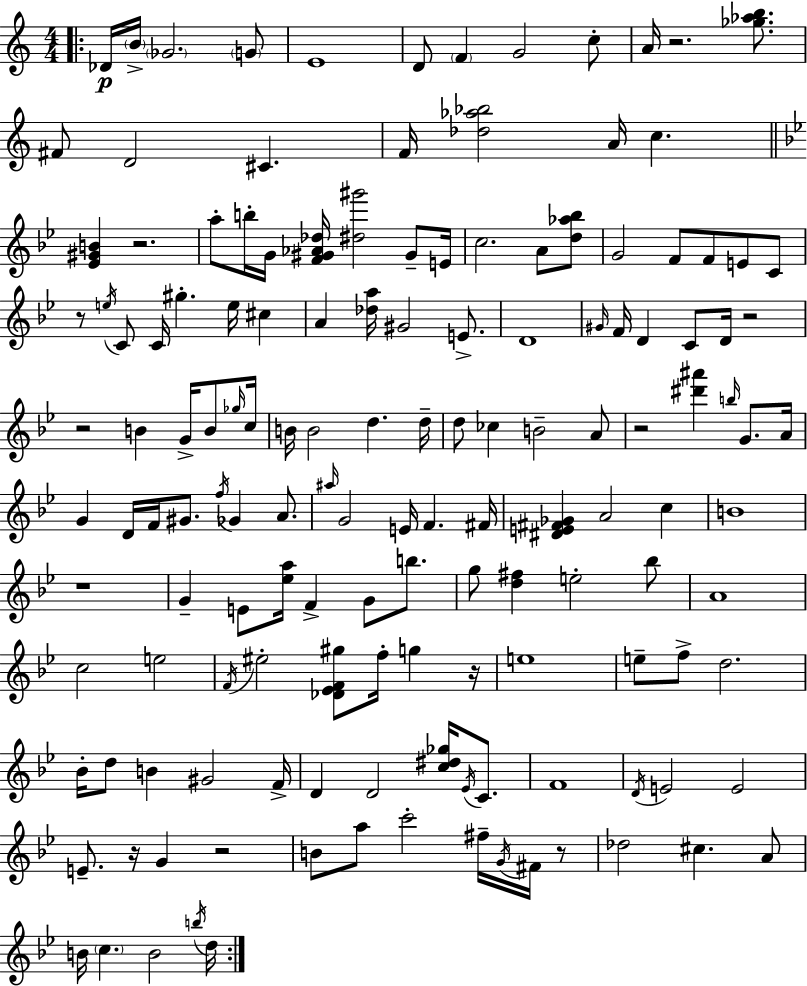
Db4/s B4/s Gb4/h. G4/e E4/w D4/e F4/q G4/h C5/e A4/s R/h. [Gb5,Ab5,B5]/e. F#4/e D4/h C#4/q. F4/s [Db5,Ab5,Bb5]/h A4/s C5/q. [Eb4,G#4,B4]/q R/h. A5/e B5/s G4/s [F4,G#4,Ab4,Db5]/s [D#5,G#6]/h G#4/e E4/s C5/h. A4/e [D5,Ab5,Bb5]/e G4/h F4/e F4/e E4/e C4/e R/e {E5/s} C4/e C4/s G#5/q. E5/s C#5/q A4/q [Db5,A5]/s G#4/h E4/e. D4/w {G#4/s} F4/s D4/q C4/e D4/s R/h R/h B4/q G4/s B4/e {Gb5/s} C5/s B4/s B4/h D5/q. D5/s D5/e Cb5/q B4/h A4/e R/h [D#6,A#6]/q {B5/s} G4/e. A4/s G4/q D4/s F4/s G#4/e. {F5/s} Gb4/q A4/e. {A#5/s} G4/h E4/s F4/q. F#4/s [D#4,E4,F#4,Gb4]/q A4/h C5/q B4/w R/w G4/q E4/e [Eb5,A5]/s F4/q G4/e B5/e. G5/e [D5,F#5]/q E5/h Bb5/e A4/w C5/h E5/h {F4/s} E#5/h [Db4,Eb4,F4,G#5]/e F5/s G5/q R/s E5/w E5/e F5/e D5/h. Bb4/s D5/e B4/q G#4/h F4/s D4/q D4/h [C5,D#5,Gb5]/s {Eb4/s} C4/e. F4/w {D4/s} E4/h E4/h E4/e. R/s G4/q R/h B4/e A5/e C6/h F#5/s {G4/s} F#4/s R/e Db5/h C#5/q. A4/e B4/s C5/q. B4/h {B5/s} D5/s